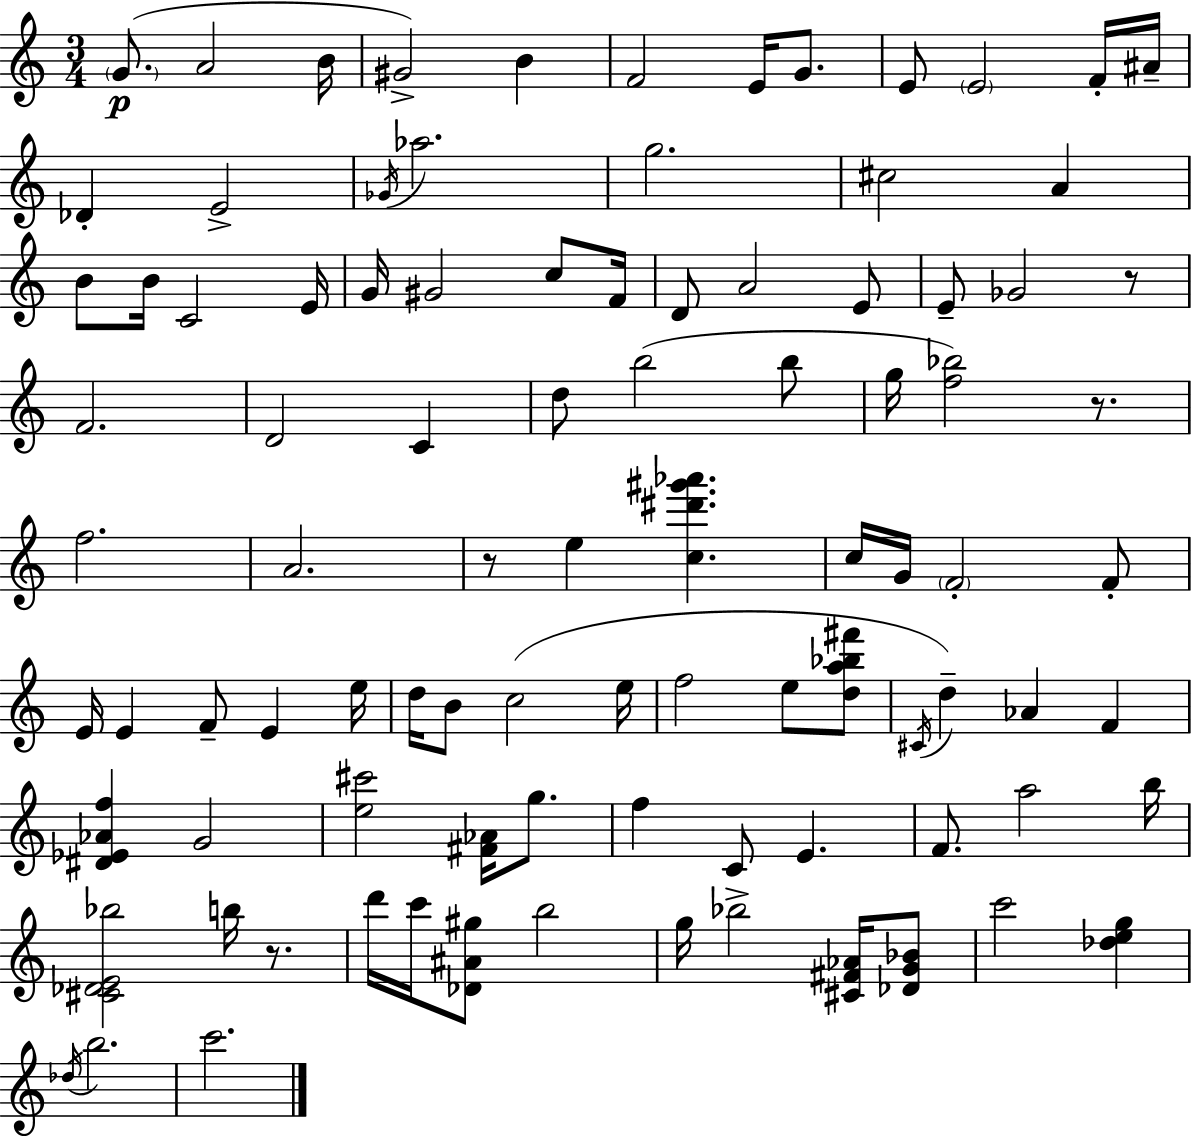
{
  \clef treble
  \numericTimeSignature
  \time 3/4
  \key c \major
  \parenthesize g'8.(\p a'2 b'16 | gis'2->) b'4 | f'2 e'16 g'8. | e'8 \parenthesize e'2 f'16-. ais'16-- | \break des'4-. e'2-> | \acciaccatura { ges'16 } aes''2. | g''2. | cis''2 a'4 | \break b'8 b'16 c'2 e'16 | g'16 gis'2 c''8 f'16 | d'8 a'2 e'8 | e'8-- ges'2 r8 | \break f'2. | d'2 c'4 | d''8 b''2( b''8 | g''16 <f'' bes''>2) r8. | \break f''2. | a'2. | r8 e''4 <c'' dis''' gis''' aes'''>4. | c''16 g'16 \parenthesize f'2-. f'8-. | \break e'16 e'4 f'8-- e'4 e''16 | d''16 b'8 c''2( e''16 | f''2 e''8 <d'' a'' bes'' fis'''>8 | \acciaccatura { cis'16 }) d''4-- aes'4 f'4 | \break <dis' ees' aes' f''>4 g'2 | <e'' cis'''>2 <fis' aes'>16 g''8. | f''4 c'8 e'4. | f'8. a''2 b''16 | \break <cis' des' e' bes''>2 b''16 r8. | d'''16 c'''16 <des' ais' gis''>8 b''2 | g''16 bes''2-> <cis' fis' aes'>16 <des' g' bes'>8 | c'''2 <des'' e'' g''>4 | \break \acciaccatura { des''16 } b''2. | c'''2. | \bar "|."
}